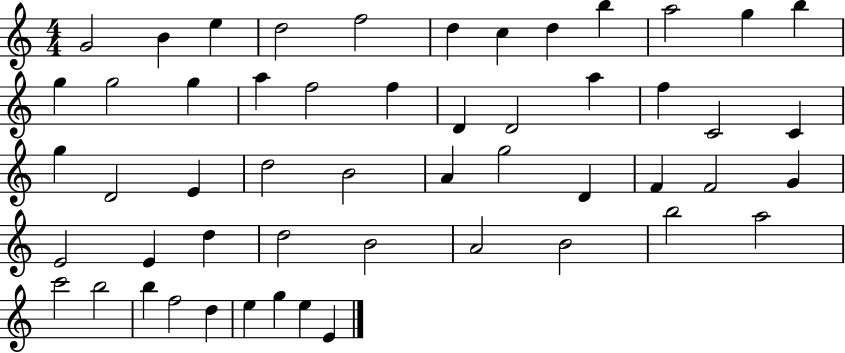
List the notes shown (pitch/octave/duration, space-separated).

G4/h B4/q E5/q D5/h F5/h D5/q C5/q D5/q B5/q A5/h G5/q B5/q G5/q G5/h G5/q A5/q F5/h F5/q D4/q D4/h A5/q F5/q C4/h C4/q G5/q D4/h E4/q D5/h B4/h A4/q G5/h D4/q F4/q F4/h G4/q E4/h E4/q D5/q D5/h B4/h A4/h B4/h B5/h A5/h C6/h B5/h B5/q F5/h D5/q E5/q G5/q E5/q E4/q